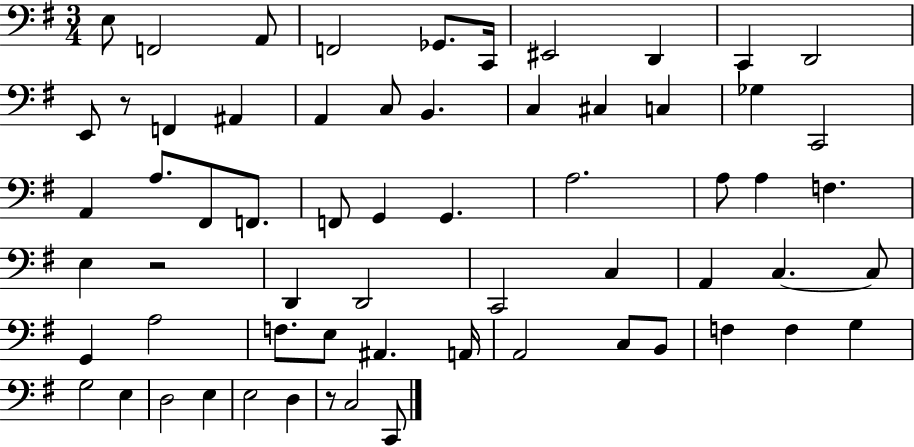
X:1
T:
M:3/4
L:1/8
K:G clef=bass
E, =F,,4 A,, | =F,,4 _G,,3/2 C,,/2 | ^E,,4 D,,2 | C,,2 D,,4 |
E,, z =F,,2 ^A,,2 | A,,2 C, B,,3 | C,2 ^C,2 =C,2 | _G,2 C,,4 |
A,,2 A,3/2 F,, =F,,3/2 | =F,, G,,2 G,,3 | A,6 | A, A,2 =F,3 |
E,2 z4 | D,,2 D,,4 | C,,4 C,2 | A,,2 C,3- C, |
G,,2 A,4 | =F,3/2 E, ^A,,3 =A,,/2 | A,,4 C, B,, | =F,2 =F,2 G,2 |
G,4 E,2 | D,4 E,2 | E,4 D,2 | z C,4 C,, |]